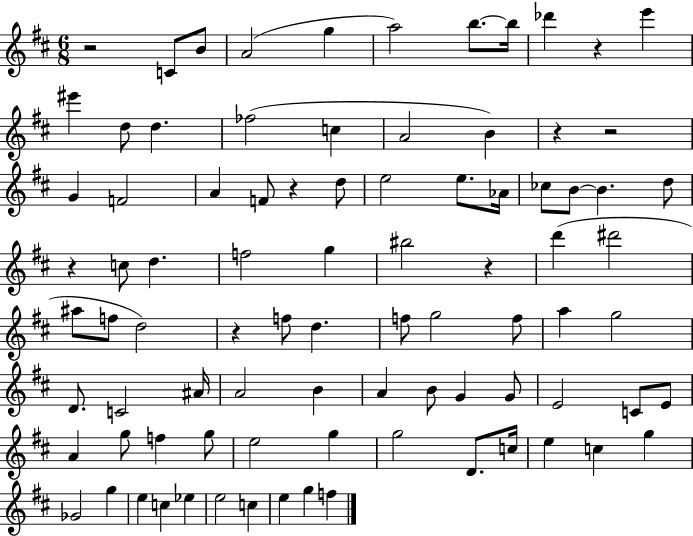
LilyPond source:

{
  \clef treble
  \numericTimeSignature
  \time 6/8
  \key d \major
  r2 c'8 b'8 | a'2( g''4 | a''2) b''8.~ b''16 | des'''4 r4 e'''4 | \break eis'''4 d''8 d''4. | fes''2( c''4 | a'2 b'4) | r4 r2 | \break g'4 f'2 | a'4 f'8 r4 d''8 | e''2 e''8. aes'16 | ces''8 b'8~ b'4. d''8 | \break r4 c''8 d''4. | f''2 g''4 | bis''2 r4 | d'''4( dis'''2 | \break ais''8 f''8 d''2) | r4 f''8 d''4. | f''8 g''2 f''8 | a''4 g''2 | \break d'8. c'2 ais'16 | a'2 b'4 | a'4 b'8 g'4 g'8 | e'2 c'8 e'8 | \break a'4 g''8 f''4 g''8 | e''2 g''4 | g''2 d'8. c''16 | e''4 c''4 g''4 | \break ges'2 g''4 | e''4 c''4 ees''4 | e''2 c''4 | e''4 g''4 f''4 | \break \bar "|."
}